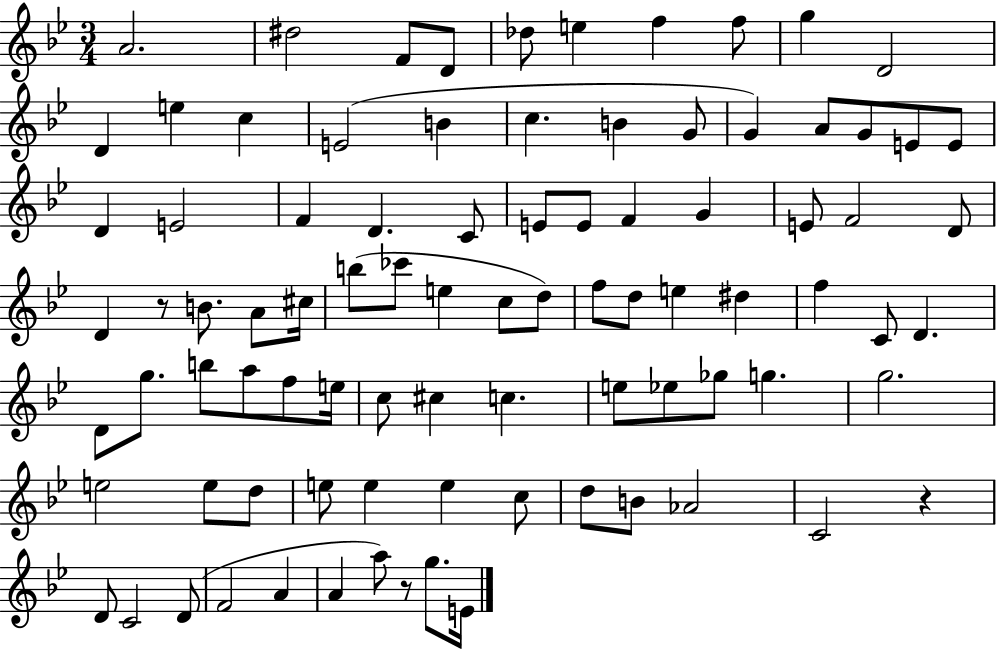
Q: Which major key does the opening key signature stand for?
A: Bb major